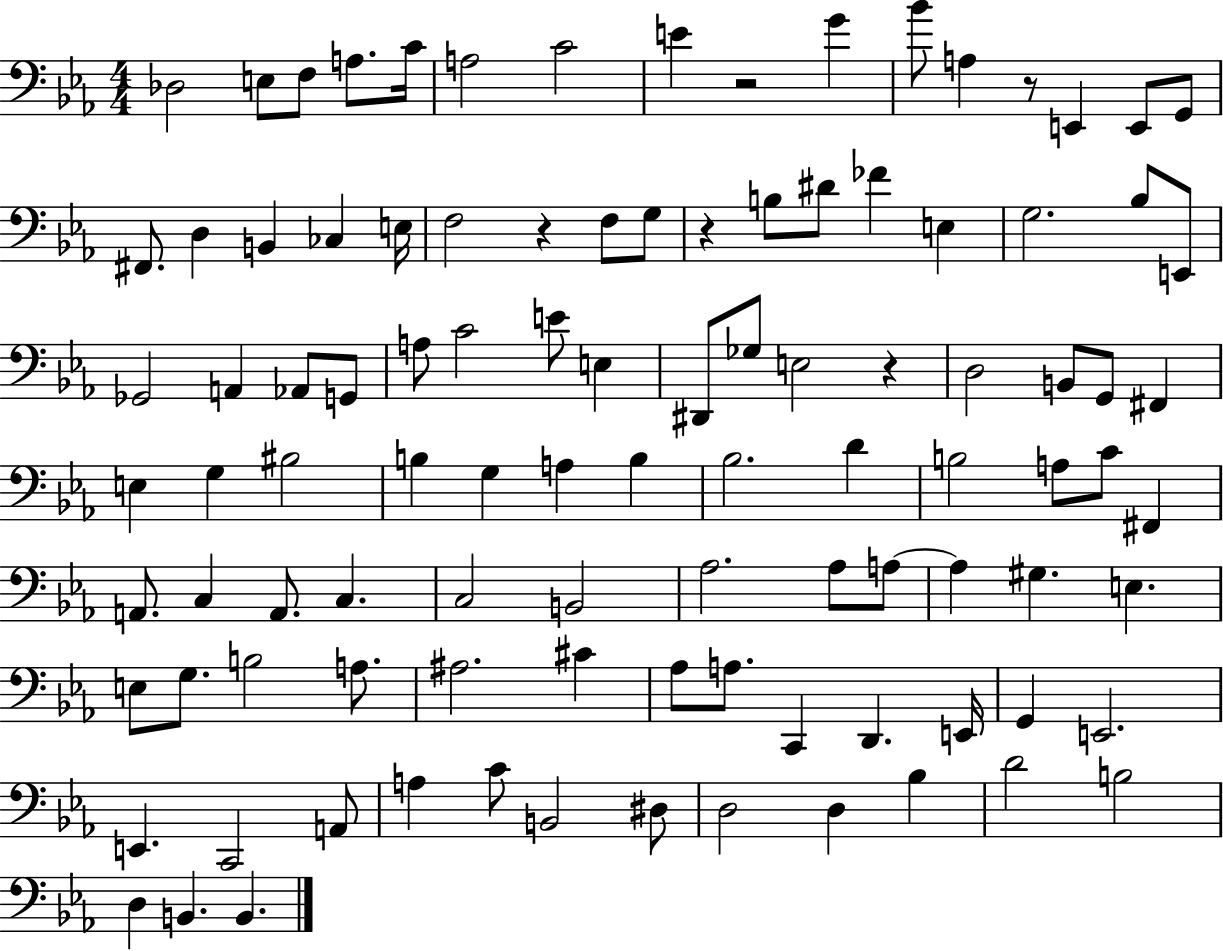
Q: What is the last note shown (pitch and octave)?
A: B2